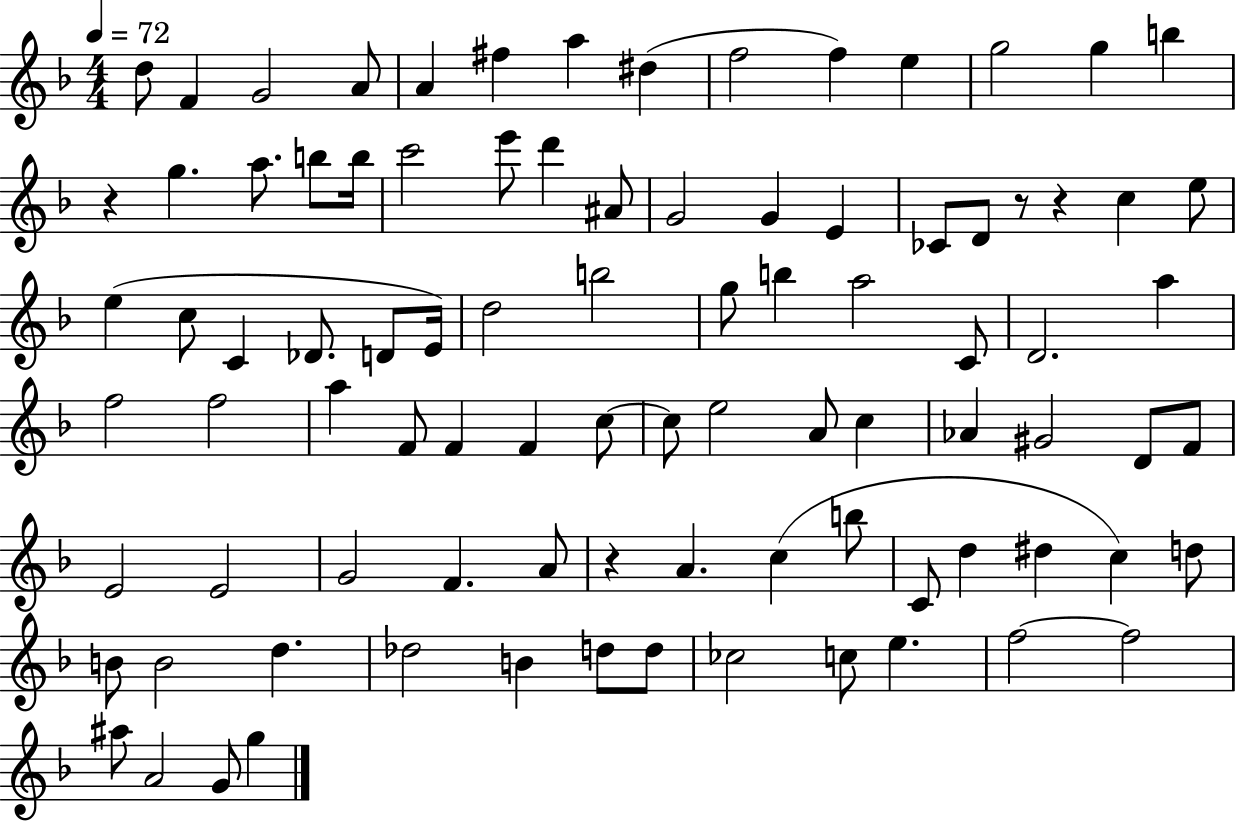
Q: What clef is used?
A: treble